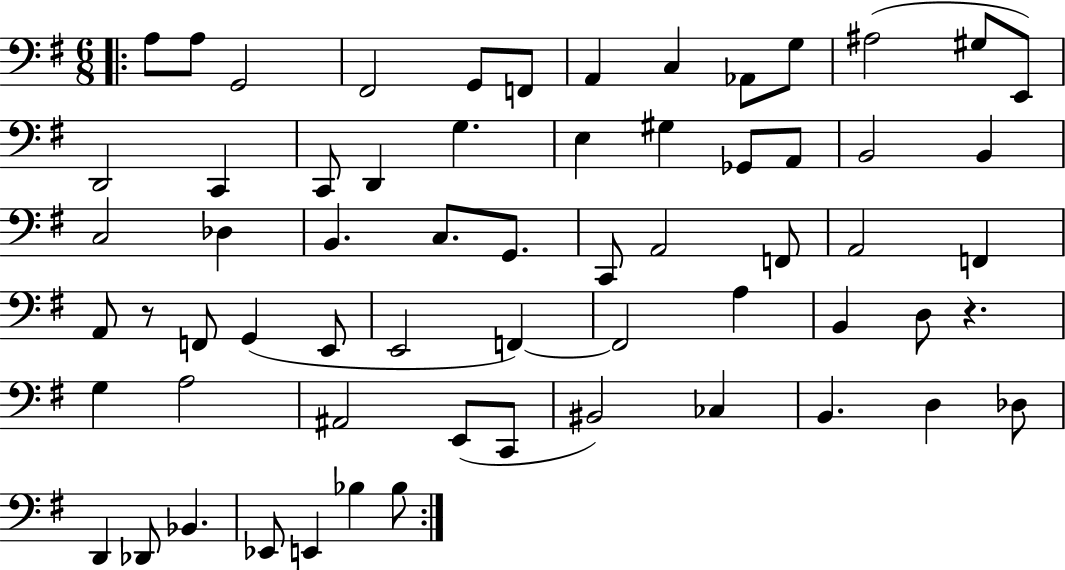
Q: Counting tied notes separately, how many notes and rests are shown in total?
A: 63